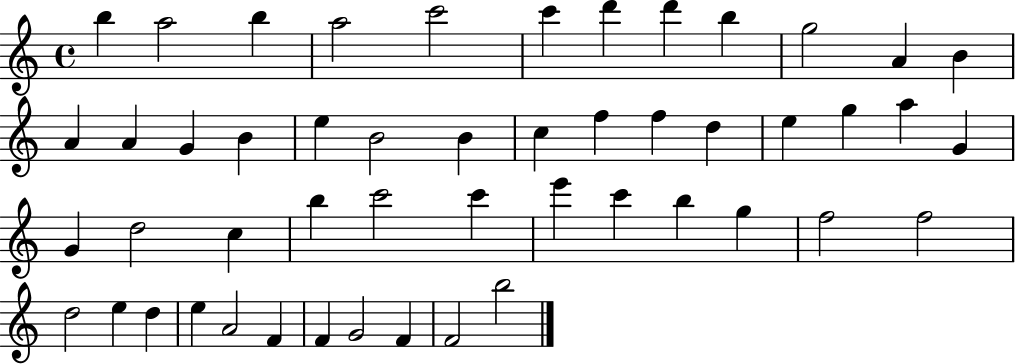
X:1
T:
M:C
L:1/8
K:C
b2 a4 b2 | a4 c'4 | c'2 d'2 d'2 b2 | g4 A2 B2 |
A2 A2 G2 B2 | e2 B4 B2 | c2 f2 f2 d2 | e2 g2 a2 G2 |
G2 d4 c2 | b2 c'4 c'2 | e'2 c'2 b2 g2 | f4 f4 |
d4 e2 d2 | e2 A4 F2 | F2 G4 F2 | F4 b4 |]